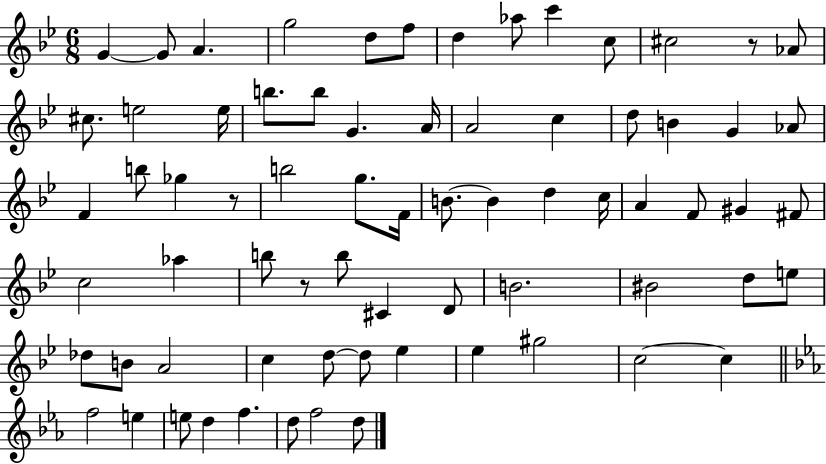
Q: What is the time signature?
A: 6/8